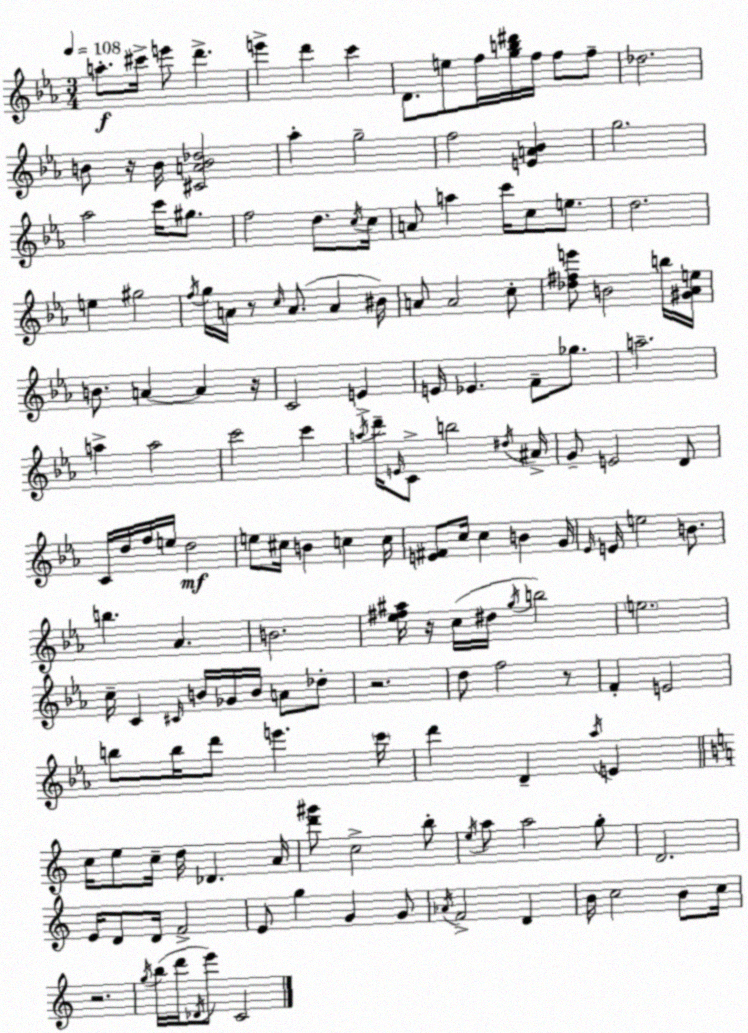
X:1
T:
M:3/4
L:1/8
Q:1/4=108
K:Eb
!f!.=a3/2 !accent!^c'/2 =e' !accent!d'3 | !accent!=e'2 d'2 c'2 | D3/2 =e f/2 [g=b^d']/2 f/2 f !tenuto!f | _d6 |
=B z/2 =B/2 [^C=A=B_d]4 | .a2 !tenuto!g4 | f4 [=E=AB]2 | g6 |
a4 c'/2 ^g3/2 | f4 d3/2 {/c/2} c/2 | =A =a2 c'/2 c =e3/2 | d6 |
=e2 ^g4 | {/f/2} g/2 =A/2 z {c/2} (=A3/2 =A2 ^B/2) | =A =A4 .c | [_d^f=e'] =B4 =b/2 [^GA=e]/2 |
=B3/2 =A2- =A2 z/2 | C4 !accent!=E2 | =E/2 _E3 !tenuto!F _g3/2 | !tenuto!=a6 |
!accent!=a2 =a4 | c'4 c'2 | {/=a/2} !tenuto!d'/2 {=E/2} !accent!C =b4 {/^d/2} !accent!^A/2 | !tenuto!G =E4 D |
C/2 d/2 f/2 =e/2 !mf!d4 | =e ^c/2 =B2 =c2 =c/2 | [=E^F] c/2 c2 =B2 G/2 | {E/2} =E/2 =e4 =B3/2 |
=b3 A3 | =B6 | [e^f^a]/2 z/2 (c/2 ^d/2 {/g/2} =b4) | =e6 |
!tenuto!c/2 C2 {^C/2} =B/2 _G/2 =B/2 =A ._d | z6 | d f4 z | .F2 =E4 |
=b =b/2 d' =e'3 c'/2 | d'2 !tenuto!D2 {/a/2} =E2 ||
K:C
c/2 e !tenuto!c/2 d/2 _D3 A/2 | [d'^g'] !accent!c4 .b | {/e/2} a a4 .g | D6 |
E/2 D D/2 !accent!F4 | E g2 G2 G | {/_A/2} !accent!F4 D2 | B/2 c4 B c/2 |
z6 | {/g/2} (b/2 d'/2 {/_D/2} e') C4 |]